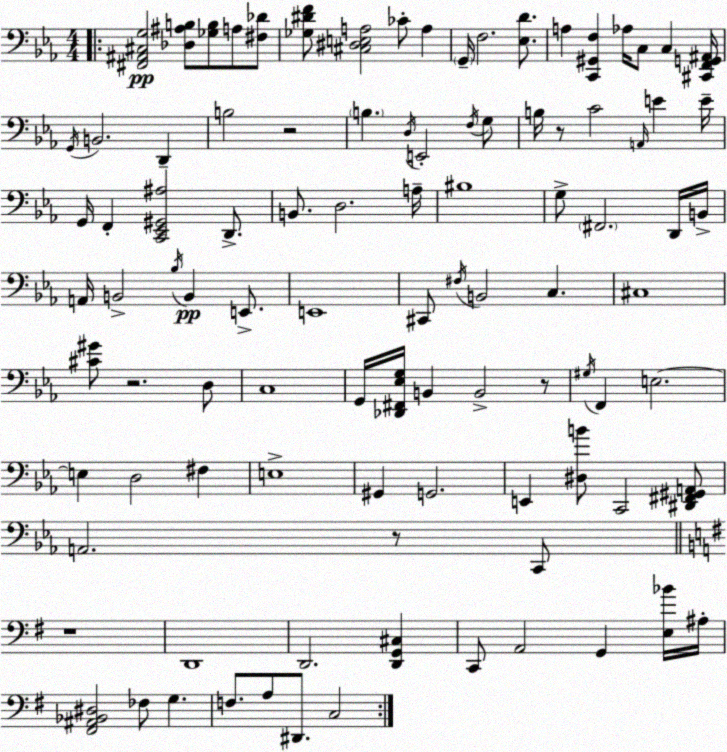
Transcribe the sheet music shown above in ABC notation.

X:1
T:
M:4/4
L:1/8
K:Cm clef=bass
|: !pp![^F,,^A,,^C,G,]4 [_D,^A,=B,] [_G,=B,] =A, [^F,_D] | [_G,^DF] [^C,^D,=E,=A,]4 ._C =A,2 | !tenuto!G,,/2 F,6 [E,D]3/2 | =A,2 [C,,^G,,F,]2 _A,/2 C, C,2 [^C,,F,,=G,,^A,,]/2 |
{/G,,/2} =B,,6 !tenuto!D,,2 | =B,4 z4 | =B,3 {/D,/2} .=E,,4 {/F,/2} G, | =B,/2 z C4 {=A,,/2} =E2 !tenuto!=E/2 |
G,,/2 .F,,2 [C,,E,,^G,,^A,]4 !accent!D,,3/2 | =B,,3/2 D,6 !tenuto!=A,/2 | ^B,8 | !accent!G, ^F,,6 D,,/2 !accent!=B,,/2 |
=A,,/2 !accent!=B,,4 {/_B,/2} !pp!=B,,2 !accent!=E,,3/2 | =E,,8 | ^C,, {/^F,/2} =B,,4 =C,3 | ^C,8 |
[^C^G] z6 D, | C,8 | G,,/2 [_D,,^F,,E,G,]/2 =B,,2 !accent!=B,,4 z | {/^G,/2} F,,2 =E,6- |
=E,2 D,4 ^F,2 | !accent!=E,8 | ^G,,2 =G,,6 | =E,,2 [^D,=B] C,,4 [^D,,^F,,^G,,=A,,] |
=A,,6 z C,, ||
K:G clef=bass
z8 | D,,8 | D,,6 [D,,G,,^C,]2 | C,, A,,4 G,,2 [E,_B]/2 .^A,/2 |
[F,,^A,,_B,,^D,]4 _F, G,3 | =F,3/2 A, ^D,,3/2 C,4 :|